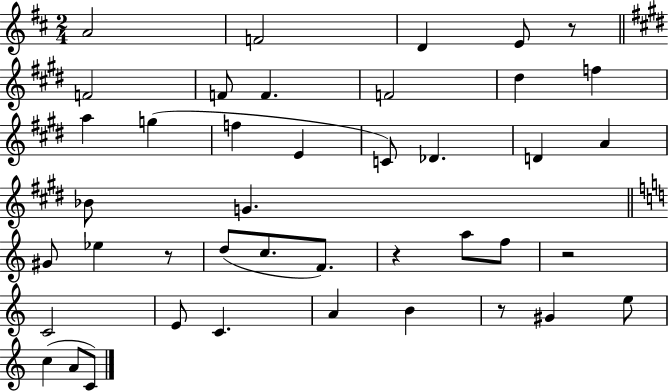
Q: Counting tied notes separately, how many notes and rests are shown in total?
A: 42